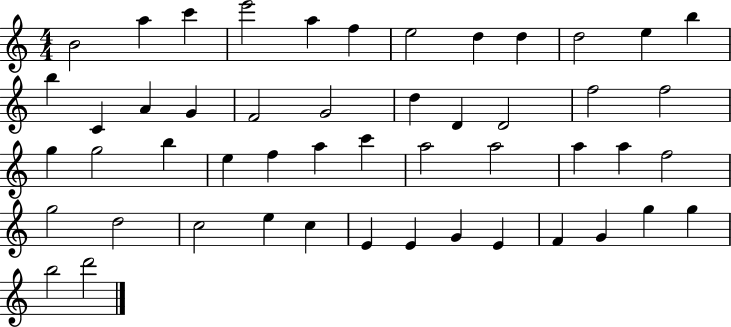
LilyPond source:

{
  \clef treble
  \numericTimeSignature
  \time 4/4
  \key c \major
  b'2 a''4 c'''4 | e'''2 a''4 f''4 | e''2 d''4 d''4 | d''2 e''4 b''4 | \break b''4 c'4 a'4 g'4 | f'2 g'2 | d''4 d'4 d'2 | f''2 f''2 | \break g''4 g''2 b''4 | e''4 f''4 a''4 c'''4 | a''2 a''2 | a''4 a''4 f''2 | \break g''2 d''2 | c''2 e''4 c''4 | e'4 e'4 g'4 e'4 | f'4 g'4 g''4 g''4 | \break b''2 d'''2 | \bar "|."
}